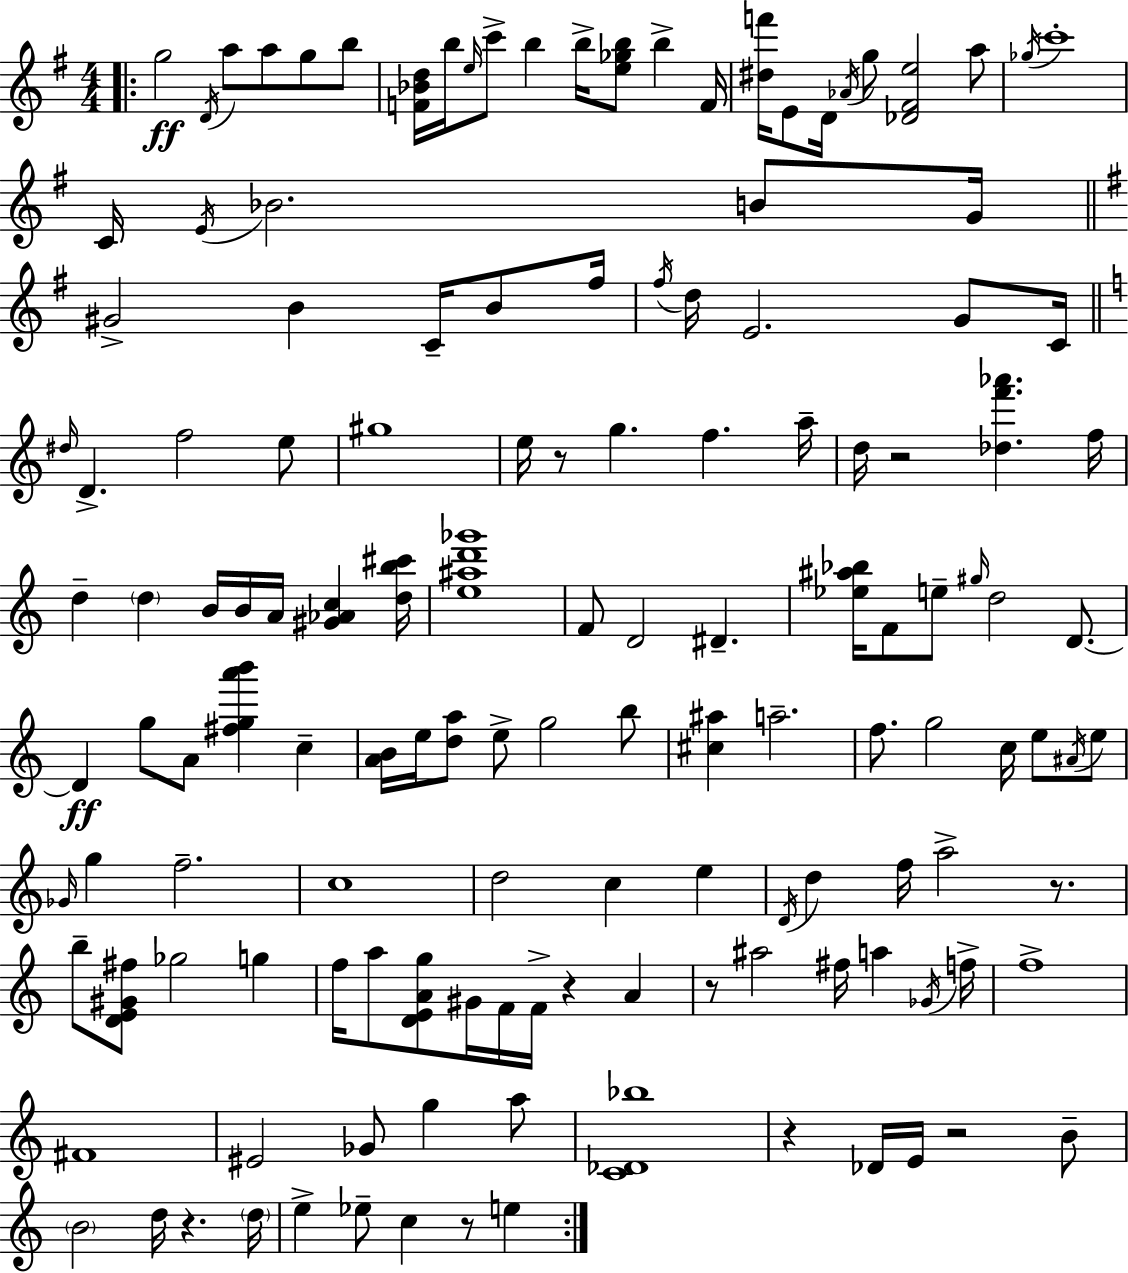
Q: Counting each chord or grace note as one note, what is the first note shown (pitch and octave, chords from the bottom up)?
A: G5